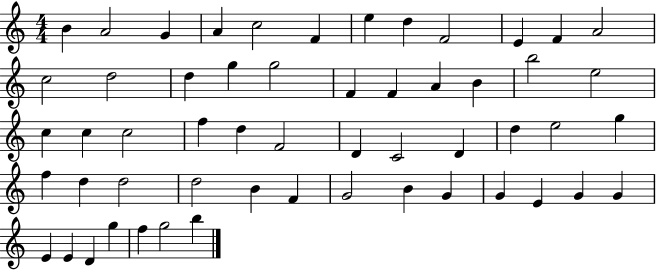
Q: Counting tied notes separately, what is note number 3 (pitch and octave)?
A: G4